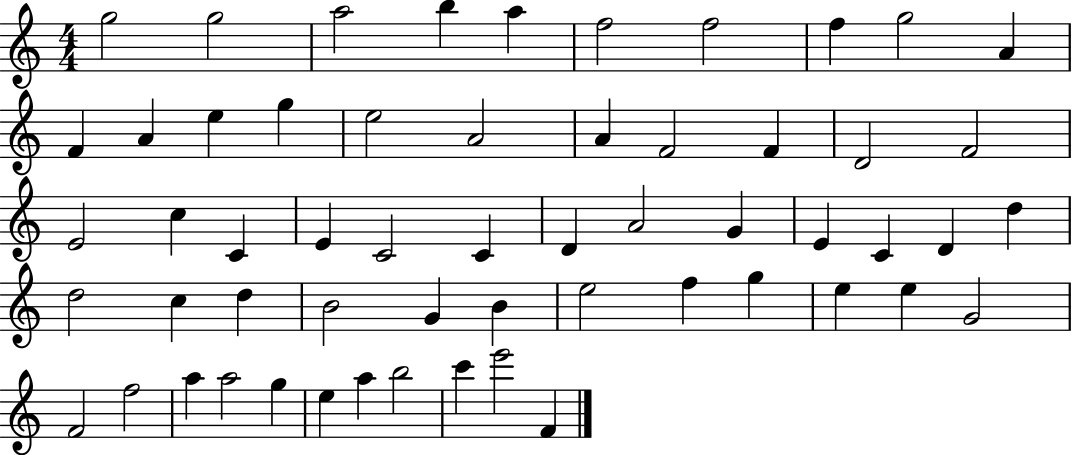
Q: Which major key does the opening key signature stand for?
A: C major